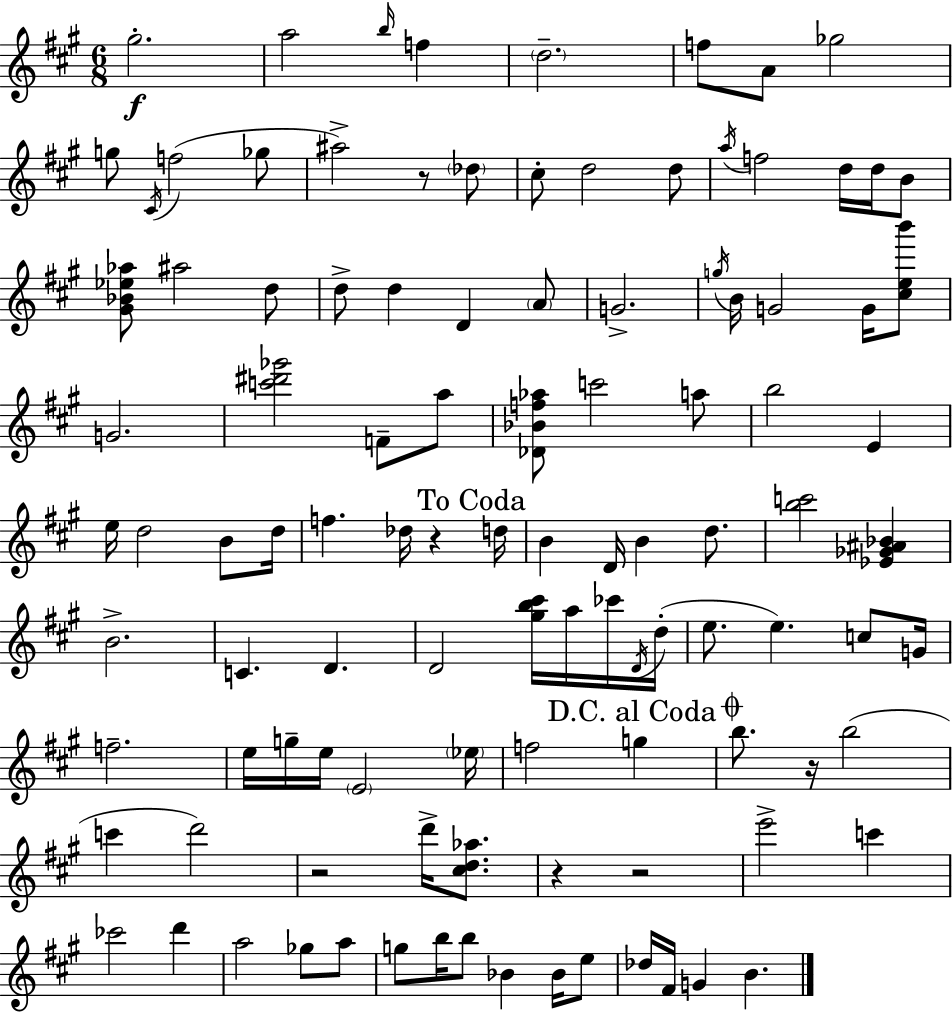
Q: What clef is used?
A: treble